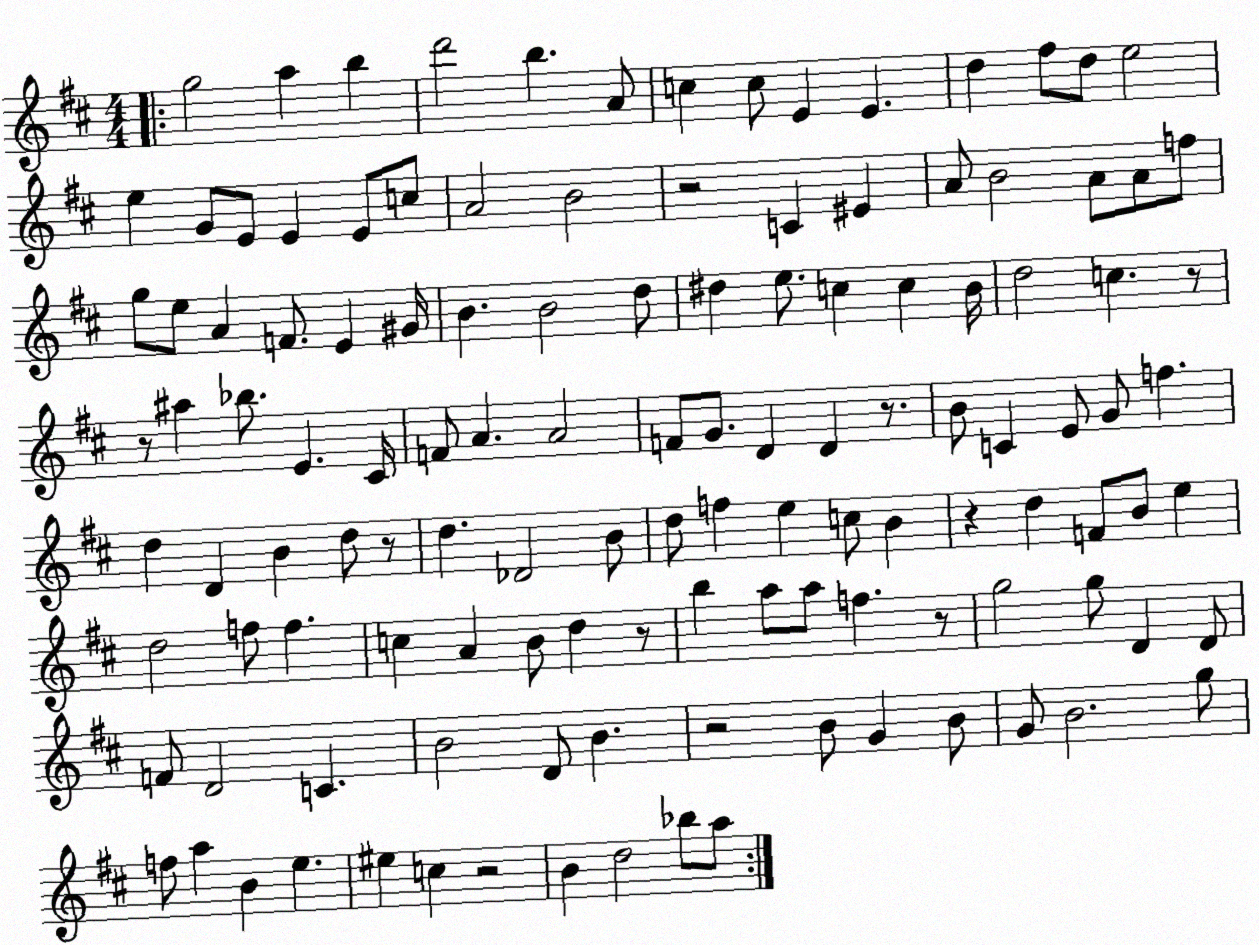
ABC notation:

X:1
T:
M:4/4
L:1/8
K:D
|: g4 a2 b2 | d'4 b3 A | =c2 =c E2 E3 | d2 f d e4 |
e2 G E E2 E =c | A4 B4 | z4 =C2 ^E2 | A B4 A A =f |
g e A2 =F3/2 E2 ^G/2 | B3 B4 d | ^d2 e3/2 =c2 =c2 B/2 | d4 =c3 z |
z ^a2 _b3/2 E3 C/2 | =F A3 A4 | =F G3/2 D2 D2 z3/2 | B =C2 E G =f3 |
d2 D2 B2 d z | d3 _D4 B | d =f2 e2 =c B2 | z2 d2 =F B e2 |
d4 =f =f3 | =c2 A2 B d2 z | b2 a a =f3 z | g4 g D2 D |
=F D4 =C3 | B4 D B3 | z4 B G2 B | G B6 g |
=f a2 B2 e3 | ^e2 =c2 z4 | B2 d4 _b a :|